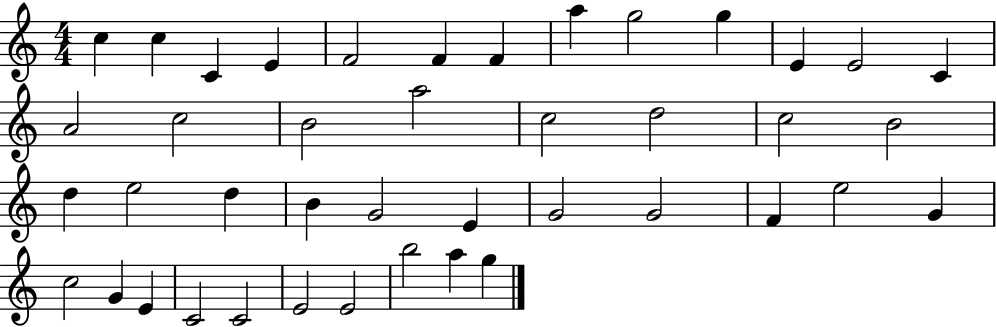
C5/q C5/q C4/q E4/q F4/h F4/q F4/q A5/q G5/h G5/q E4/q E4/h C4/q A4/h C5/h B4/h A5/h C5/h D5/h C5/h B4/h D5/q E5/h D5/q B4/q G4/h E4/q G4/h G4/h F4/q E5/h G4/q C5/h G4/q E4/q C4/h C4/h E4/h E4/h B5/h A5/q G5/q